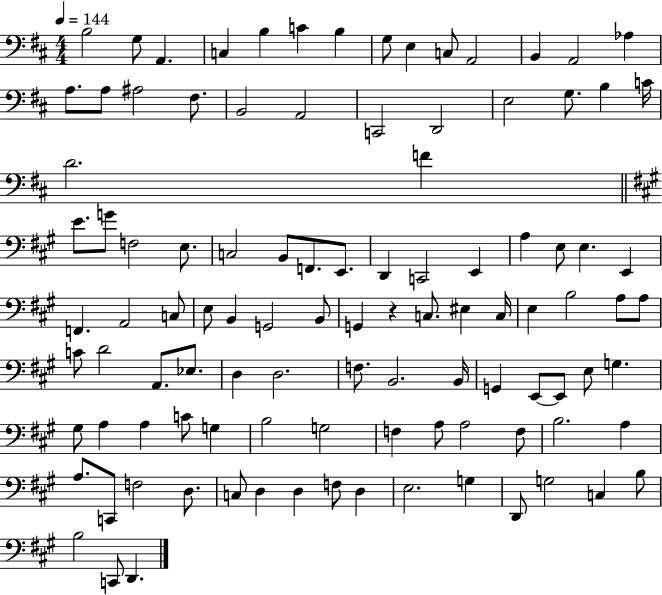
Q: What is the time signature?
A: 4/4